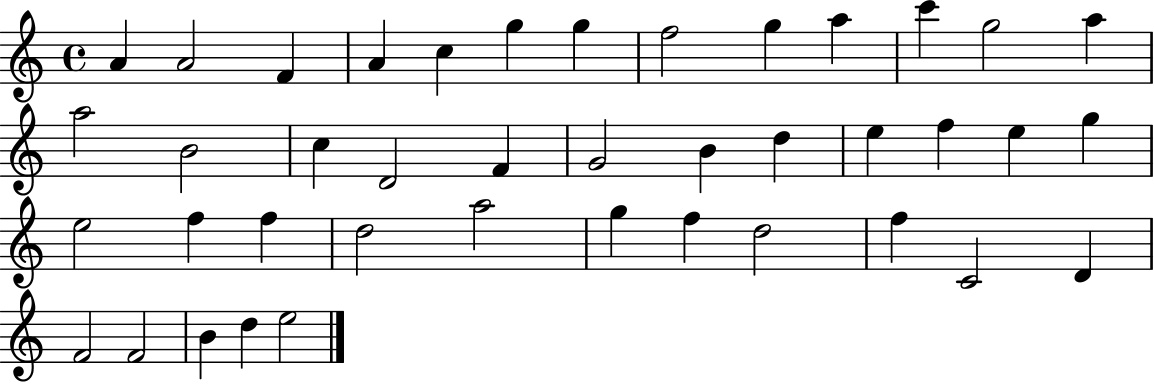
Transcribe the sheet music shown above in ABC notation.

X:1
T:
M:C
L:1/8
K:C
A2 A4 F2 | A2 c2 g2 g2 | f4 g2 a2 | c'2 g4 a2 |
a4 B4 | c2 D4 F2 | G4 B2 d2 | e2 f2 e2 g2 |
e4 f2 f2 | d4 a4 | g2 f2 d4 | f2 C4 D2 |
F4 F4 | B2 d2 e4 |]